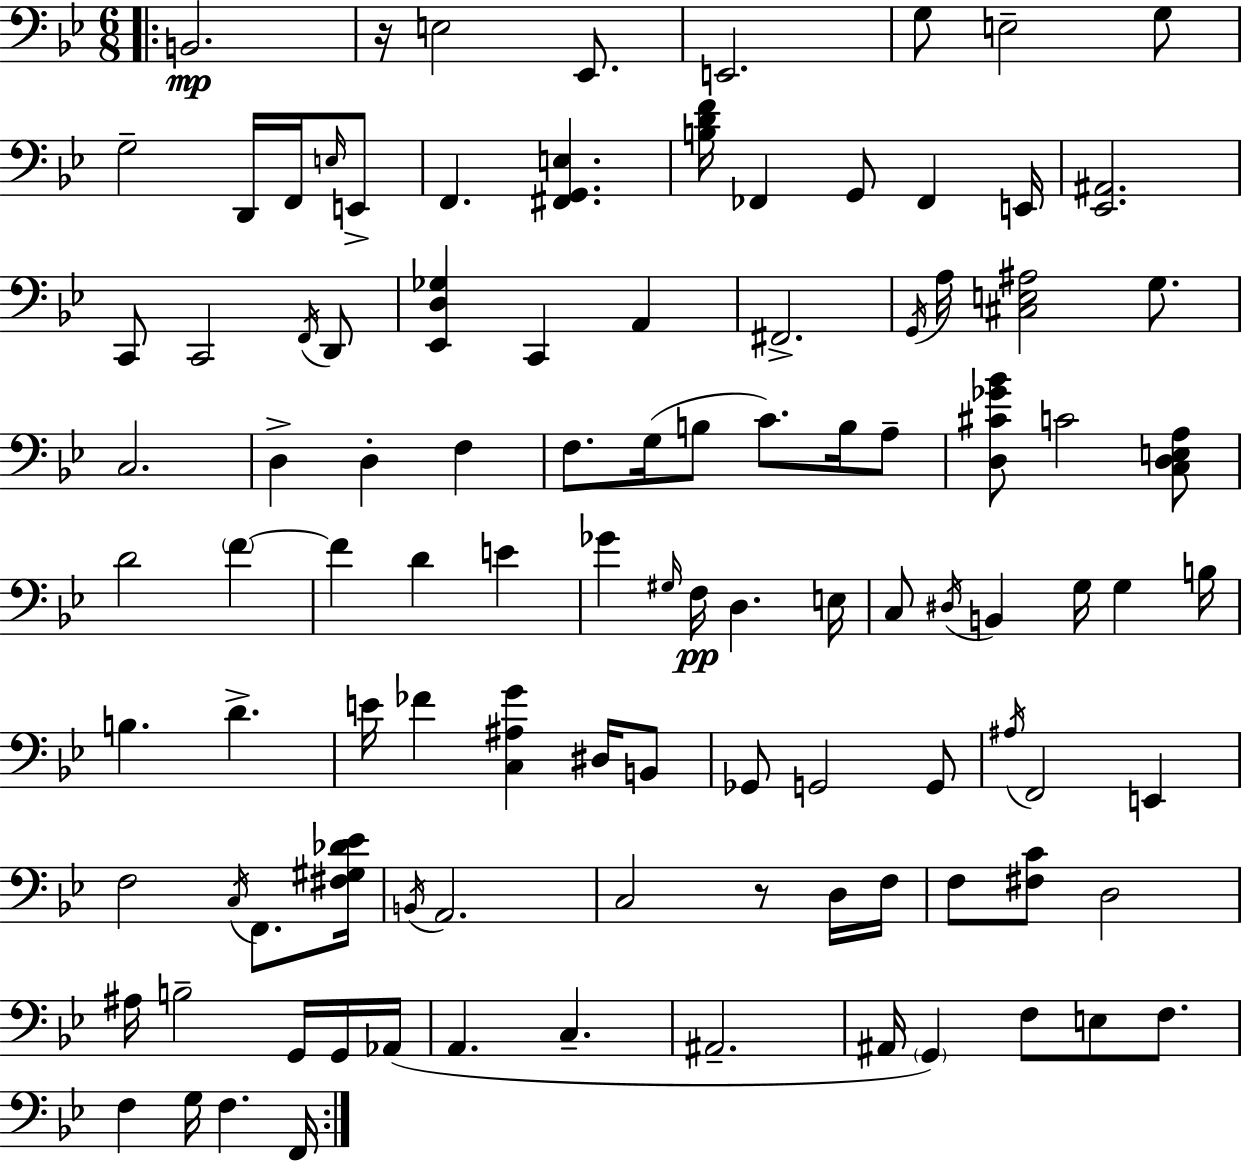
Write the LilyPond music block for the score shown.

{
  \clef bass
  \numericTimeSignature
  \time 6/8
  \key bes \major
  \repeat volta 2 { \bar ".|:" b,2.\mp | r16 e2 ees,8. | e,2. | g8 e2-- g8 | \break g2-- d,16 f,16 \grace { e16 } e,8-> | f,4. <fis, g, e>4. | <b d' f'>16 fes,4 g,8 fes,4 e,16 | <ees, ais,>2. | \break c,8 c,2 \acciaccatura { f,16 } d,8 | <ees, d ges>4 c,4 a,4 | fis,2.-> | \acciaccatura { g,16 } a16 <cis e ais>2 g8. | \break c2. | d4-> d4-. f4 | f8. g16( b8 c'8.) b16 a8-- | <d cis' ges' bes'>8 c'2 <c d e a>8 | \break d'2 \parenthesize f'4~ | f'4 d'4 e'4 | ges'4 \grace { gis16 }\pp f16 d4. e16 | c8 \acciaccatura { dis16 } b,4 g16 g4 b16 | \break b4. d'4.-> | e'16 fes'4 <c ais g'>4 dis16 b,8 | ges,8 g,2 g,8 | \acciaccatura { ais16 } f,2 e,4 | \break f2 \acciaccatura { c16 } f,8. <fis gis des' ees'>16 | \acciaccatura { b,16 } a,2. | c2 r8 d16 f16 | f8 <fis c'>8 d2 | \break ais16 b2-- g,16 g,16 aes,16( | a,4. c4.-- | ais,2.-- | ais,16 \parenthesize g,4) f8 e8 f8. | \break f4 g16 f4. f,16 | }
}